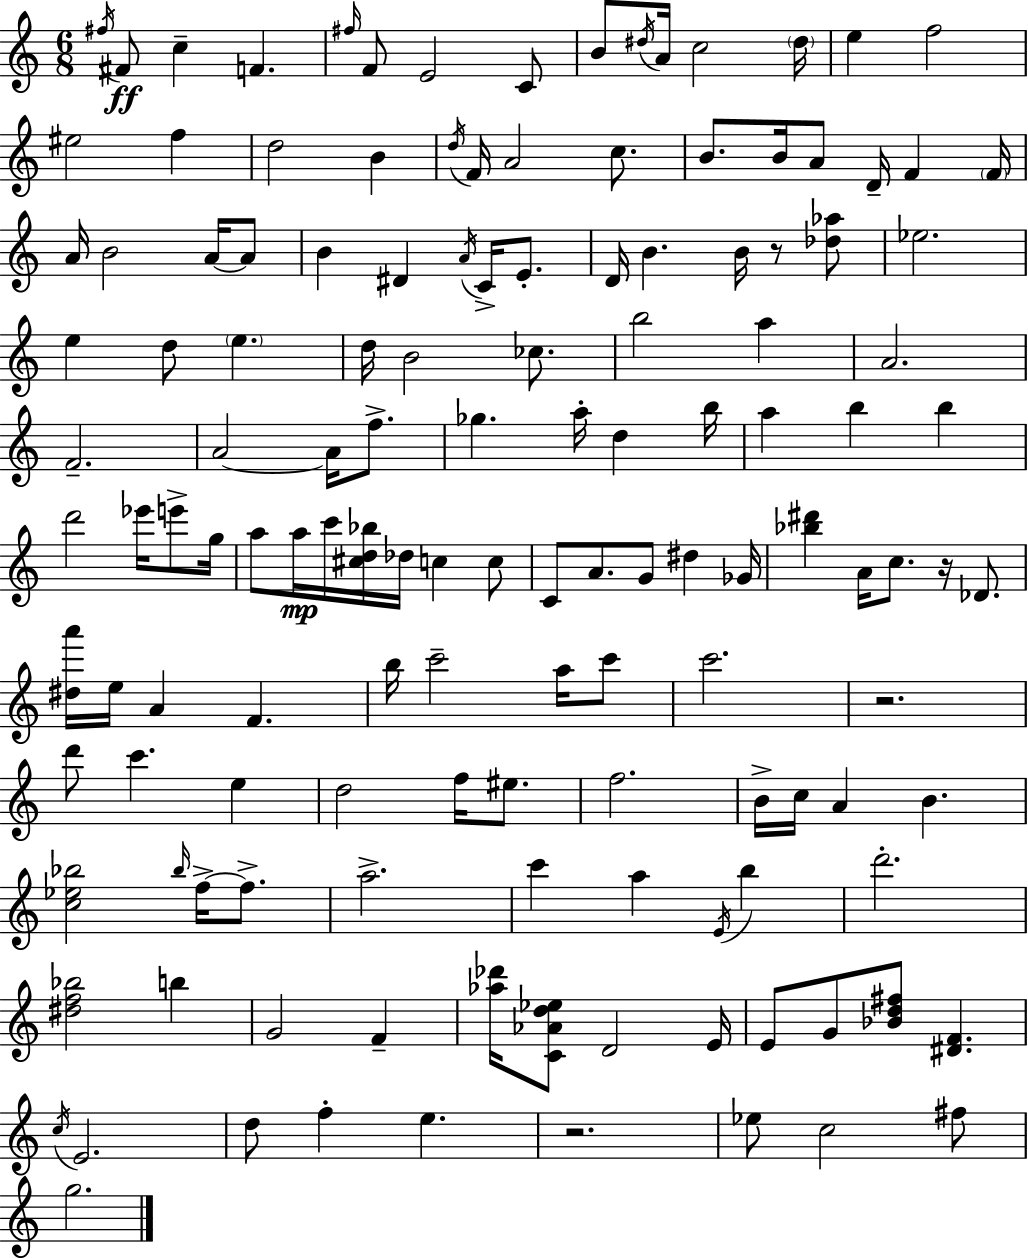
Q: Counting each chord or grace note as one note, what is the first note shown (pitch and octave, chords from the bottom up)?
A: F#5